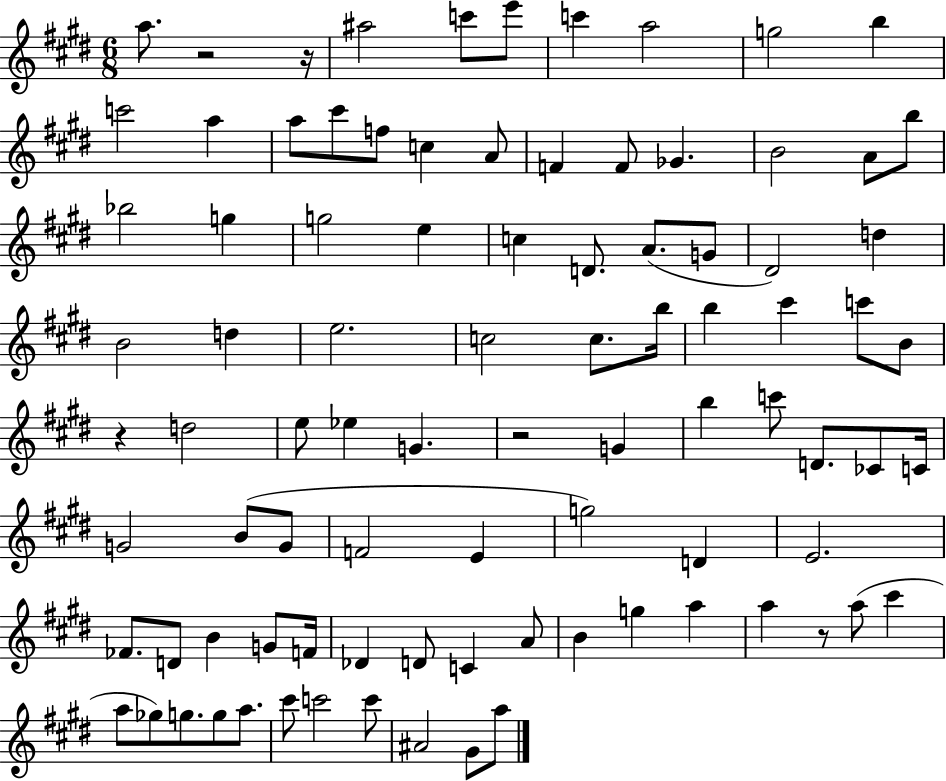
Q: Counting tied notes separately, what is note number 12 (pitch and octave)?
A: C#6